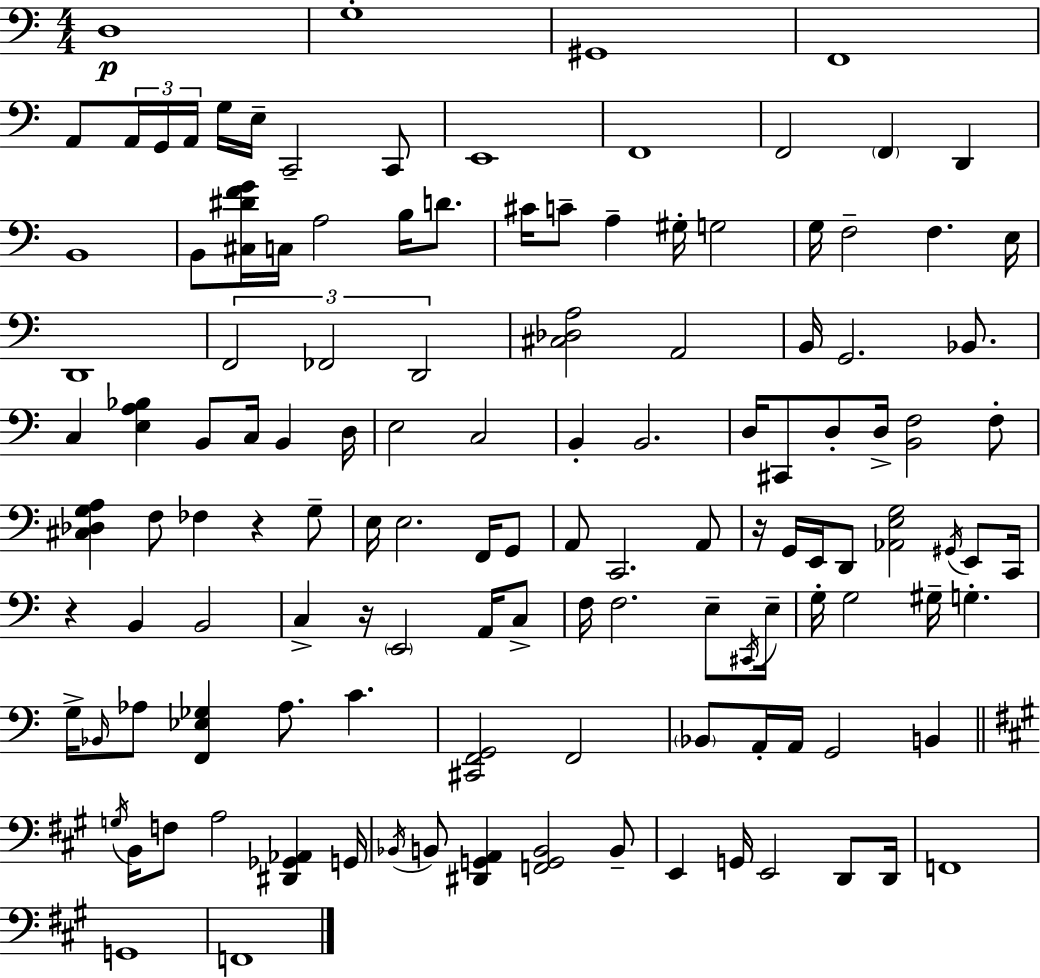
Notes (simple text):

D3/w G3/w G#2/w F2/w A2/e 3(A2/s G2/s A2/s) G3/s E3/s C2/h C2/e E2/w F2/w F2/h F2/q D2/q B2/w B2/e [C#3,D#4,F4,G4]/s C3/s A3/h B3/s D4/e. C#4/s C4/e A3/q G#3/s G3/h G3/s F3/h F3/q. E3/s D2/w 3(F2/h Fb2/h D2/h) [C#3,Db3,A3]/h A2/h B2/s G2/h. Bb2/e. C3/q [E3,A3,Bb3]/q B2/e C3/s B2/q D3/s E3/h C3/h B2/q B2/h. D3/s C#2/e D3/e D3/s [B2,F3]/h F3/e [C#3,Db3,G3,A3]/q F3/e Fb3/q R/q G3/e E3/s E3/h. F2/s G2/e A2/e C2/h. A2/e R/s G2/s E2/s D2/e [Ab2,E3,G3]/h {G#2/s} E2/e C2/s R/q B2/q B2/h C3/q R/s E2/h A2/s C3/e F3/s F3/h. E3/e {C#2/s} E3/s G3/s G3/h G#3/s G3/q. G3/s {Bb2/s} Ab3/e [F2,Eb3,Gb3]/q Ab3/e. C4/q. [C#2,F2,G2]/h F2/h Bb2/e A2/s A2/s G2/h B2/q {G3/s} B2/s F3/e A3/h [D#2,Gb2,Ab2]/q G2/s {Bb2/s} B2/e [D#2,G2,A2]/q [F2,G2,B2]/h B2/e E2/q G2/s E2/h D2/e D2/s F2/w G2/w F2/w